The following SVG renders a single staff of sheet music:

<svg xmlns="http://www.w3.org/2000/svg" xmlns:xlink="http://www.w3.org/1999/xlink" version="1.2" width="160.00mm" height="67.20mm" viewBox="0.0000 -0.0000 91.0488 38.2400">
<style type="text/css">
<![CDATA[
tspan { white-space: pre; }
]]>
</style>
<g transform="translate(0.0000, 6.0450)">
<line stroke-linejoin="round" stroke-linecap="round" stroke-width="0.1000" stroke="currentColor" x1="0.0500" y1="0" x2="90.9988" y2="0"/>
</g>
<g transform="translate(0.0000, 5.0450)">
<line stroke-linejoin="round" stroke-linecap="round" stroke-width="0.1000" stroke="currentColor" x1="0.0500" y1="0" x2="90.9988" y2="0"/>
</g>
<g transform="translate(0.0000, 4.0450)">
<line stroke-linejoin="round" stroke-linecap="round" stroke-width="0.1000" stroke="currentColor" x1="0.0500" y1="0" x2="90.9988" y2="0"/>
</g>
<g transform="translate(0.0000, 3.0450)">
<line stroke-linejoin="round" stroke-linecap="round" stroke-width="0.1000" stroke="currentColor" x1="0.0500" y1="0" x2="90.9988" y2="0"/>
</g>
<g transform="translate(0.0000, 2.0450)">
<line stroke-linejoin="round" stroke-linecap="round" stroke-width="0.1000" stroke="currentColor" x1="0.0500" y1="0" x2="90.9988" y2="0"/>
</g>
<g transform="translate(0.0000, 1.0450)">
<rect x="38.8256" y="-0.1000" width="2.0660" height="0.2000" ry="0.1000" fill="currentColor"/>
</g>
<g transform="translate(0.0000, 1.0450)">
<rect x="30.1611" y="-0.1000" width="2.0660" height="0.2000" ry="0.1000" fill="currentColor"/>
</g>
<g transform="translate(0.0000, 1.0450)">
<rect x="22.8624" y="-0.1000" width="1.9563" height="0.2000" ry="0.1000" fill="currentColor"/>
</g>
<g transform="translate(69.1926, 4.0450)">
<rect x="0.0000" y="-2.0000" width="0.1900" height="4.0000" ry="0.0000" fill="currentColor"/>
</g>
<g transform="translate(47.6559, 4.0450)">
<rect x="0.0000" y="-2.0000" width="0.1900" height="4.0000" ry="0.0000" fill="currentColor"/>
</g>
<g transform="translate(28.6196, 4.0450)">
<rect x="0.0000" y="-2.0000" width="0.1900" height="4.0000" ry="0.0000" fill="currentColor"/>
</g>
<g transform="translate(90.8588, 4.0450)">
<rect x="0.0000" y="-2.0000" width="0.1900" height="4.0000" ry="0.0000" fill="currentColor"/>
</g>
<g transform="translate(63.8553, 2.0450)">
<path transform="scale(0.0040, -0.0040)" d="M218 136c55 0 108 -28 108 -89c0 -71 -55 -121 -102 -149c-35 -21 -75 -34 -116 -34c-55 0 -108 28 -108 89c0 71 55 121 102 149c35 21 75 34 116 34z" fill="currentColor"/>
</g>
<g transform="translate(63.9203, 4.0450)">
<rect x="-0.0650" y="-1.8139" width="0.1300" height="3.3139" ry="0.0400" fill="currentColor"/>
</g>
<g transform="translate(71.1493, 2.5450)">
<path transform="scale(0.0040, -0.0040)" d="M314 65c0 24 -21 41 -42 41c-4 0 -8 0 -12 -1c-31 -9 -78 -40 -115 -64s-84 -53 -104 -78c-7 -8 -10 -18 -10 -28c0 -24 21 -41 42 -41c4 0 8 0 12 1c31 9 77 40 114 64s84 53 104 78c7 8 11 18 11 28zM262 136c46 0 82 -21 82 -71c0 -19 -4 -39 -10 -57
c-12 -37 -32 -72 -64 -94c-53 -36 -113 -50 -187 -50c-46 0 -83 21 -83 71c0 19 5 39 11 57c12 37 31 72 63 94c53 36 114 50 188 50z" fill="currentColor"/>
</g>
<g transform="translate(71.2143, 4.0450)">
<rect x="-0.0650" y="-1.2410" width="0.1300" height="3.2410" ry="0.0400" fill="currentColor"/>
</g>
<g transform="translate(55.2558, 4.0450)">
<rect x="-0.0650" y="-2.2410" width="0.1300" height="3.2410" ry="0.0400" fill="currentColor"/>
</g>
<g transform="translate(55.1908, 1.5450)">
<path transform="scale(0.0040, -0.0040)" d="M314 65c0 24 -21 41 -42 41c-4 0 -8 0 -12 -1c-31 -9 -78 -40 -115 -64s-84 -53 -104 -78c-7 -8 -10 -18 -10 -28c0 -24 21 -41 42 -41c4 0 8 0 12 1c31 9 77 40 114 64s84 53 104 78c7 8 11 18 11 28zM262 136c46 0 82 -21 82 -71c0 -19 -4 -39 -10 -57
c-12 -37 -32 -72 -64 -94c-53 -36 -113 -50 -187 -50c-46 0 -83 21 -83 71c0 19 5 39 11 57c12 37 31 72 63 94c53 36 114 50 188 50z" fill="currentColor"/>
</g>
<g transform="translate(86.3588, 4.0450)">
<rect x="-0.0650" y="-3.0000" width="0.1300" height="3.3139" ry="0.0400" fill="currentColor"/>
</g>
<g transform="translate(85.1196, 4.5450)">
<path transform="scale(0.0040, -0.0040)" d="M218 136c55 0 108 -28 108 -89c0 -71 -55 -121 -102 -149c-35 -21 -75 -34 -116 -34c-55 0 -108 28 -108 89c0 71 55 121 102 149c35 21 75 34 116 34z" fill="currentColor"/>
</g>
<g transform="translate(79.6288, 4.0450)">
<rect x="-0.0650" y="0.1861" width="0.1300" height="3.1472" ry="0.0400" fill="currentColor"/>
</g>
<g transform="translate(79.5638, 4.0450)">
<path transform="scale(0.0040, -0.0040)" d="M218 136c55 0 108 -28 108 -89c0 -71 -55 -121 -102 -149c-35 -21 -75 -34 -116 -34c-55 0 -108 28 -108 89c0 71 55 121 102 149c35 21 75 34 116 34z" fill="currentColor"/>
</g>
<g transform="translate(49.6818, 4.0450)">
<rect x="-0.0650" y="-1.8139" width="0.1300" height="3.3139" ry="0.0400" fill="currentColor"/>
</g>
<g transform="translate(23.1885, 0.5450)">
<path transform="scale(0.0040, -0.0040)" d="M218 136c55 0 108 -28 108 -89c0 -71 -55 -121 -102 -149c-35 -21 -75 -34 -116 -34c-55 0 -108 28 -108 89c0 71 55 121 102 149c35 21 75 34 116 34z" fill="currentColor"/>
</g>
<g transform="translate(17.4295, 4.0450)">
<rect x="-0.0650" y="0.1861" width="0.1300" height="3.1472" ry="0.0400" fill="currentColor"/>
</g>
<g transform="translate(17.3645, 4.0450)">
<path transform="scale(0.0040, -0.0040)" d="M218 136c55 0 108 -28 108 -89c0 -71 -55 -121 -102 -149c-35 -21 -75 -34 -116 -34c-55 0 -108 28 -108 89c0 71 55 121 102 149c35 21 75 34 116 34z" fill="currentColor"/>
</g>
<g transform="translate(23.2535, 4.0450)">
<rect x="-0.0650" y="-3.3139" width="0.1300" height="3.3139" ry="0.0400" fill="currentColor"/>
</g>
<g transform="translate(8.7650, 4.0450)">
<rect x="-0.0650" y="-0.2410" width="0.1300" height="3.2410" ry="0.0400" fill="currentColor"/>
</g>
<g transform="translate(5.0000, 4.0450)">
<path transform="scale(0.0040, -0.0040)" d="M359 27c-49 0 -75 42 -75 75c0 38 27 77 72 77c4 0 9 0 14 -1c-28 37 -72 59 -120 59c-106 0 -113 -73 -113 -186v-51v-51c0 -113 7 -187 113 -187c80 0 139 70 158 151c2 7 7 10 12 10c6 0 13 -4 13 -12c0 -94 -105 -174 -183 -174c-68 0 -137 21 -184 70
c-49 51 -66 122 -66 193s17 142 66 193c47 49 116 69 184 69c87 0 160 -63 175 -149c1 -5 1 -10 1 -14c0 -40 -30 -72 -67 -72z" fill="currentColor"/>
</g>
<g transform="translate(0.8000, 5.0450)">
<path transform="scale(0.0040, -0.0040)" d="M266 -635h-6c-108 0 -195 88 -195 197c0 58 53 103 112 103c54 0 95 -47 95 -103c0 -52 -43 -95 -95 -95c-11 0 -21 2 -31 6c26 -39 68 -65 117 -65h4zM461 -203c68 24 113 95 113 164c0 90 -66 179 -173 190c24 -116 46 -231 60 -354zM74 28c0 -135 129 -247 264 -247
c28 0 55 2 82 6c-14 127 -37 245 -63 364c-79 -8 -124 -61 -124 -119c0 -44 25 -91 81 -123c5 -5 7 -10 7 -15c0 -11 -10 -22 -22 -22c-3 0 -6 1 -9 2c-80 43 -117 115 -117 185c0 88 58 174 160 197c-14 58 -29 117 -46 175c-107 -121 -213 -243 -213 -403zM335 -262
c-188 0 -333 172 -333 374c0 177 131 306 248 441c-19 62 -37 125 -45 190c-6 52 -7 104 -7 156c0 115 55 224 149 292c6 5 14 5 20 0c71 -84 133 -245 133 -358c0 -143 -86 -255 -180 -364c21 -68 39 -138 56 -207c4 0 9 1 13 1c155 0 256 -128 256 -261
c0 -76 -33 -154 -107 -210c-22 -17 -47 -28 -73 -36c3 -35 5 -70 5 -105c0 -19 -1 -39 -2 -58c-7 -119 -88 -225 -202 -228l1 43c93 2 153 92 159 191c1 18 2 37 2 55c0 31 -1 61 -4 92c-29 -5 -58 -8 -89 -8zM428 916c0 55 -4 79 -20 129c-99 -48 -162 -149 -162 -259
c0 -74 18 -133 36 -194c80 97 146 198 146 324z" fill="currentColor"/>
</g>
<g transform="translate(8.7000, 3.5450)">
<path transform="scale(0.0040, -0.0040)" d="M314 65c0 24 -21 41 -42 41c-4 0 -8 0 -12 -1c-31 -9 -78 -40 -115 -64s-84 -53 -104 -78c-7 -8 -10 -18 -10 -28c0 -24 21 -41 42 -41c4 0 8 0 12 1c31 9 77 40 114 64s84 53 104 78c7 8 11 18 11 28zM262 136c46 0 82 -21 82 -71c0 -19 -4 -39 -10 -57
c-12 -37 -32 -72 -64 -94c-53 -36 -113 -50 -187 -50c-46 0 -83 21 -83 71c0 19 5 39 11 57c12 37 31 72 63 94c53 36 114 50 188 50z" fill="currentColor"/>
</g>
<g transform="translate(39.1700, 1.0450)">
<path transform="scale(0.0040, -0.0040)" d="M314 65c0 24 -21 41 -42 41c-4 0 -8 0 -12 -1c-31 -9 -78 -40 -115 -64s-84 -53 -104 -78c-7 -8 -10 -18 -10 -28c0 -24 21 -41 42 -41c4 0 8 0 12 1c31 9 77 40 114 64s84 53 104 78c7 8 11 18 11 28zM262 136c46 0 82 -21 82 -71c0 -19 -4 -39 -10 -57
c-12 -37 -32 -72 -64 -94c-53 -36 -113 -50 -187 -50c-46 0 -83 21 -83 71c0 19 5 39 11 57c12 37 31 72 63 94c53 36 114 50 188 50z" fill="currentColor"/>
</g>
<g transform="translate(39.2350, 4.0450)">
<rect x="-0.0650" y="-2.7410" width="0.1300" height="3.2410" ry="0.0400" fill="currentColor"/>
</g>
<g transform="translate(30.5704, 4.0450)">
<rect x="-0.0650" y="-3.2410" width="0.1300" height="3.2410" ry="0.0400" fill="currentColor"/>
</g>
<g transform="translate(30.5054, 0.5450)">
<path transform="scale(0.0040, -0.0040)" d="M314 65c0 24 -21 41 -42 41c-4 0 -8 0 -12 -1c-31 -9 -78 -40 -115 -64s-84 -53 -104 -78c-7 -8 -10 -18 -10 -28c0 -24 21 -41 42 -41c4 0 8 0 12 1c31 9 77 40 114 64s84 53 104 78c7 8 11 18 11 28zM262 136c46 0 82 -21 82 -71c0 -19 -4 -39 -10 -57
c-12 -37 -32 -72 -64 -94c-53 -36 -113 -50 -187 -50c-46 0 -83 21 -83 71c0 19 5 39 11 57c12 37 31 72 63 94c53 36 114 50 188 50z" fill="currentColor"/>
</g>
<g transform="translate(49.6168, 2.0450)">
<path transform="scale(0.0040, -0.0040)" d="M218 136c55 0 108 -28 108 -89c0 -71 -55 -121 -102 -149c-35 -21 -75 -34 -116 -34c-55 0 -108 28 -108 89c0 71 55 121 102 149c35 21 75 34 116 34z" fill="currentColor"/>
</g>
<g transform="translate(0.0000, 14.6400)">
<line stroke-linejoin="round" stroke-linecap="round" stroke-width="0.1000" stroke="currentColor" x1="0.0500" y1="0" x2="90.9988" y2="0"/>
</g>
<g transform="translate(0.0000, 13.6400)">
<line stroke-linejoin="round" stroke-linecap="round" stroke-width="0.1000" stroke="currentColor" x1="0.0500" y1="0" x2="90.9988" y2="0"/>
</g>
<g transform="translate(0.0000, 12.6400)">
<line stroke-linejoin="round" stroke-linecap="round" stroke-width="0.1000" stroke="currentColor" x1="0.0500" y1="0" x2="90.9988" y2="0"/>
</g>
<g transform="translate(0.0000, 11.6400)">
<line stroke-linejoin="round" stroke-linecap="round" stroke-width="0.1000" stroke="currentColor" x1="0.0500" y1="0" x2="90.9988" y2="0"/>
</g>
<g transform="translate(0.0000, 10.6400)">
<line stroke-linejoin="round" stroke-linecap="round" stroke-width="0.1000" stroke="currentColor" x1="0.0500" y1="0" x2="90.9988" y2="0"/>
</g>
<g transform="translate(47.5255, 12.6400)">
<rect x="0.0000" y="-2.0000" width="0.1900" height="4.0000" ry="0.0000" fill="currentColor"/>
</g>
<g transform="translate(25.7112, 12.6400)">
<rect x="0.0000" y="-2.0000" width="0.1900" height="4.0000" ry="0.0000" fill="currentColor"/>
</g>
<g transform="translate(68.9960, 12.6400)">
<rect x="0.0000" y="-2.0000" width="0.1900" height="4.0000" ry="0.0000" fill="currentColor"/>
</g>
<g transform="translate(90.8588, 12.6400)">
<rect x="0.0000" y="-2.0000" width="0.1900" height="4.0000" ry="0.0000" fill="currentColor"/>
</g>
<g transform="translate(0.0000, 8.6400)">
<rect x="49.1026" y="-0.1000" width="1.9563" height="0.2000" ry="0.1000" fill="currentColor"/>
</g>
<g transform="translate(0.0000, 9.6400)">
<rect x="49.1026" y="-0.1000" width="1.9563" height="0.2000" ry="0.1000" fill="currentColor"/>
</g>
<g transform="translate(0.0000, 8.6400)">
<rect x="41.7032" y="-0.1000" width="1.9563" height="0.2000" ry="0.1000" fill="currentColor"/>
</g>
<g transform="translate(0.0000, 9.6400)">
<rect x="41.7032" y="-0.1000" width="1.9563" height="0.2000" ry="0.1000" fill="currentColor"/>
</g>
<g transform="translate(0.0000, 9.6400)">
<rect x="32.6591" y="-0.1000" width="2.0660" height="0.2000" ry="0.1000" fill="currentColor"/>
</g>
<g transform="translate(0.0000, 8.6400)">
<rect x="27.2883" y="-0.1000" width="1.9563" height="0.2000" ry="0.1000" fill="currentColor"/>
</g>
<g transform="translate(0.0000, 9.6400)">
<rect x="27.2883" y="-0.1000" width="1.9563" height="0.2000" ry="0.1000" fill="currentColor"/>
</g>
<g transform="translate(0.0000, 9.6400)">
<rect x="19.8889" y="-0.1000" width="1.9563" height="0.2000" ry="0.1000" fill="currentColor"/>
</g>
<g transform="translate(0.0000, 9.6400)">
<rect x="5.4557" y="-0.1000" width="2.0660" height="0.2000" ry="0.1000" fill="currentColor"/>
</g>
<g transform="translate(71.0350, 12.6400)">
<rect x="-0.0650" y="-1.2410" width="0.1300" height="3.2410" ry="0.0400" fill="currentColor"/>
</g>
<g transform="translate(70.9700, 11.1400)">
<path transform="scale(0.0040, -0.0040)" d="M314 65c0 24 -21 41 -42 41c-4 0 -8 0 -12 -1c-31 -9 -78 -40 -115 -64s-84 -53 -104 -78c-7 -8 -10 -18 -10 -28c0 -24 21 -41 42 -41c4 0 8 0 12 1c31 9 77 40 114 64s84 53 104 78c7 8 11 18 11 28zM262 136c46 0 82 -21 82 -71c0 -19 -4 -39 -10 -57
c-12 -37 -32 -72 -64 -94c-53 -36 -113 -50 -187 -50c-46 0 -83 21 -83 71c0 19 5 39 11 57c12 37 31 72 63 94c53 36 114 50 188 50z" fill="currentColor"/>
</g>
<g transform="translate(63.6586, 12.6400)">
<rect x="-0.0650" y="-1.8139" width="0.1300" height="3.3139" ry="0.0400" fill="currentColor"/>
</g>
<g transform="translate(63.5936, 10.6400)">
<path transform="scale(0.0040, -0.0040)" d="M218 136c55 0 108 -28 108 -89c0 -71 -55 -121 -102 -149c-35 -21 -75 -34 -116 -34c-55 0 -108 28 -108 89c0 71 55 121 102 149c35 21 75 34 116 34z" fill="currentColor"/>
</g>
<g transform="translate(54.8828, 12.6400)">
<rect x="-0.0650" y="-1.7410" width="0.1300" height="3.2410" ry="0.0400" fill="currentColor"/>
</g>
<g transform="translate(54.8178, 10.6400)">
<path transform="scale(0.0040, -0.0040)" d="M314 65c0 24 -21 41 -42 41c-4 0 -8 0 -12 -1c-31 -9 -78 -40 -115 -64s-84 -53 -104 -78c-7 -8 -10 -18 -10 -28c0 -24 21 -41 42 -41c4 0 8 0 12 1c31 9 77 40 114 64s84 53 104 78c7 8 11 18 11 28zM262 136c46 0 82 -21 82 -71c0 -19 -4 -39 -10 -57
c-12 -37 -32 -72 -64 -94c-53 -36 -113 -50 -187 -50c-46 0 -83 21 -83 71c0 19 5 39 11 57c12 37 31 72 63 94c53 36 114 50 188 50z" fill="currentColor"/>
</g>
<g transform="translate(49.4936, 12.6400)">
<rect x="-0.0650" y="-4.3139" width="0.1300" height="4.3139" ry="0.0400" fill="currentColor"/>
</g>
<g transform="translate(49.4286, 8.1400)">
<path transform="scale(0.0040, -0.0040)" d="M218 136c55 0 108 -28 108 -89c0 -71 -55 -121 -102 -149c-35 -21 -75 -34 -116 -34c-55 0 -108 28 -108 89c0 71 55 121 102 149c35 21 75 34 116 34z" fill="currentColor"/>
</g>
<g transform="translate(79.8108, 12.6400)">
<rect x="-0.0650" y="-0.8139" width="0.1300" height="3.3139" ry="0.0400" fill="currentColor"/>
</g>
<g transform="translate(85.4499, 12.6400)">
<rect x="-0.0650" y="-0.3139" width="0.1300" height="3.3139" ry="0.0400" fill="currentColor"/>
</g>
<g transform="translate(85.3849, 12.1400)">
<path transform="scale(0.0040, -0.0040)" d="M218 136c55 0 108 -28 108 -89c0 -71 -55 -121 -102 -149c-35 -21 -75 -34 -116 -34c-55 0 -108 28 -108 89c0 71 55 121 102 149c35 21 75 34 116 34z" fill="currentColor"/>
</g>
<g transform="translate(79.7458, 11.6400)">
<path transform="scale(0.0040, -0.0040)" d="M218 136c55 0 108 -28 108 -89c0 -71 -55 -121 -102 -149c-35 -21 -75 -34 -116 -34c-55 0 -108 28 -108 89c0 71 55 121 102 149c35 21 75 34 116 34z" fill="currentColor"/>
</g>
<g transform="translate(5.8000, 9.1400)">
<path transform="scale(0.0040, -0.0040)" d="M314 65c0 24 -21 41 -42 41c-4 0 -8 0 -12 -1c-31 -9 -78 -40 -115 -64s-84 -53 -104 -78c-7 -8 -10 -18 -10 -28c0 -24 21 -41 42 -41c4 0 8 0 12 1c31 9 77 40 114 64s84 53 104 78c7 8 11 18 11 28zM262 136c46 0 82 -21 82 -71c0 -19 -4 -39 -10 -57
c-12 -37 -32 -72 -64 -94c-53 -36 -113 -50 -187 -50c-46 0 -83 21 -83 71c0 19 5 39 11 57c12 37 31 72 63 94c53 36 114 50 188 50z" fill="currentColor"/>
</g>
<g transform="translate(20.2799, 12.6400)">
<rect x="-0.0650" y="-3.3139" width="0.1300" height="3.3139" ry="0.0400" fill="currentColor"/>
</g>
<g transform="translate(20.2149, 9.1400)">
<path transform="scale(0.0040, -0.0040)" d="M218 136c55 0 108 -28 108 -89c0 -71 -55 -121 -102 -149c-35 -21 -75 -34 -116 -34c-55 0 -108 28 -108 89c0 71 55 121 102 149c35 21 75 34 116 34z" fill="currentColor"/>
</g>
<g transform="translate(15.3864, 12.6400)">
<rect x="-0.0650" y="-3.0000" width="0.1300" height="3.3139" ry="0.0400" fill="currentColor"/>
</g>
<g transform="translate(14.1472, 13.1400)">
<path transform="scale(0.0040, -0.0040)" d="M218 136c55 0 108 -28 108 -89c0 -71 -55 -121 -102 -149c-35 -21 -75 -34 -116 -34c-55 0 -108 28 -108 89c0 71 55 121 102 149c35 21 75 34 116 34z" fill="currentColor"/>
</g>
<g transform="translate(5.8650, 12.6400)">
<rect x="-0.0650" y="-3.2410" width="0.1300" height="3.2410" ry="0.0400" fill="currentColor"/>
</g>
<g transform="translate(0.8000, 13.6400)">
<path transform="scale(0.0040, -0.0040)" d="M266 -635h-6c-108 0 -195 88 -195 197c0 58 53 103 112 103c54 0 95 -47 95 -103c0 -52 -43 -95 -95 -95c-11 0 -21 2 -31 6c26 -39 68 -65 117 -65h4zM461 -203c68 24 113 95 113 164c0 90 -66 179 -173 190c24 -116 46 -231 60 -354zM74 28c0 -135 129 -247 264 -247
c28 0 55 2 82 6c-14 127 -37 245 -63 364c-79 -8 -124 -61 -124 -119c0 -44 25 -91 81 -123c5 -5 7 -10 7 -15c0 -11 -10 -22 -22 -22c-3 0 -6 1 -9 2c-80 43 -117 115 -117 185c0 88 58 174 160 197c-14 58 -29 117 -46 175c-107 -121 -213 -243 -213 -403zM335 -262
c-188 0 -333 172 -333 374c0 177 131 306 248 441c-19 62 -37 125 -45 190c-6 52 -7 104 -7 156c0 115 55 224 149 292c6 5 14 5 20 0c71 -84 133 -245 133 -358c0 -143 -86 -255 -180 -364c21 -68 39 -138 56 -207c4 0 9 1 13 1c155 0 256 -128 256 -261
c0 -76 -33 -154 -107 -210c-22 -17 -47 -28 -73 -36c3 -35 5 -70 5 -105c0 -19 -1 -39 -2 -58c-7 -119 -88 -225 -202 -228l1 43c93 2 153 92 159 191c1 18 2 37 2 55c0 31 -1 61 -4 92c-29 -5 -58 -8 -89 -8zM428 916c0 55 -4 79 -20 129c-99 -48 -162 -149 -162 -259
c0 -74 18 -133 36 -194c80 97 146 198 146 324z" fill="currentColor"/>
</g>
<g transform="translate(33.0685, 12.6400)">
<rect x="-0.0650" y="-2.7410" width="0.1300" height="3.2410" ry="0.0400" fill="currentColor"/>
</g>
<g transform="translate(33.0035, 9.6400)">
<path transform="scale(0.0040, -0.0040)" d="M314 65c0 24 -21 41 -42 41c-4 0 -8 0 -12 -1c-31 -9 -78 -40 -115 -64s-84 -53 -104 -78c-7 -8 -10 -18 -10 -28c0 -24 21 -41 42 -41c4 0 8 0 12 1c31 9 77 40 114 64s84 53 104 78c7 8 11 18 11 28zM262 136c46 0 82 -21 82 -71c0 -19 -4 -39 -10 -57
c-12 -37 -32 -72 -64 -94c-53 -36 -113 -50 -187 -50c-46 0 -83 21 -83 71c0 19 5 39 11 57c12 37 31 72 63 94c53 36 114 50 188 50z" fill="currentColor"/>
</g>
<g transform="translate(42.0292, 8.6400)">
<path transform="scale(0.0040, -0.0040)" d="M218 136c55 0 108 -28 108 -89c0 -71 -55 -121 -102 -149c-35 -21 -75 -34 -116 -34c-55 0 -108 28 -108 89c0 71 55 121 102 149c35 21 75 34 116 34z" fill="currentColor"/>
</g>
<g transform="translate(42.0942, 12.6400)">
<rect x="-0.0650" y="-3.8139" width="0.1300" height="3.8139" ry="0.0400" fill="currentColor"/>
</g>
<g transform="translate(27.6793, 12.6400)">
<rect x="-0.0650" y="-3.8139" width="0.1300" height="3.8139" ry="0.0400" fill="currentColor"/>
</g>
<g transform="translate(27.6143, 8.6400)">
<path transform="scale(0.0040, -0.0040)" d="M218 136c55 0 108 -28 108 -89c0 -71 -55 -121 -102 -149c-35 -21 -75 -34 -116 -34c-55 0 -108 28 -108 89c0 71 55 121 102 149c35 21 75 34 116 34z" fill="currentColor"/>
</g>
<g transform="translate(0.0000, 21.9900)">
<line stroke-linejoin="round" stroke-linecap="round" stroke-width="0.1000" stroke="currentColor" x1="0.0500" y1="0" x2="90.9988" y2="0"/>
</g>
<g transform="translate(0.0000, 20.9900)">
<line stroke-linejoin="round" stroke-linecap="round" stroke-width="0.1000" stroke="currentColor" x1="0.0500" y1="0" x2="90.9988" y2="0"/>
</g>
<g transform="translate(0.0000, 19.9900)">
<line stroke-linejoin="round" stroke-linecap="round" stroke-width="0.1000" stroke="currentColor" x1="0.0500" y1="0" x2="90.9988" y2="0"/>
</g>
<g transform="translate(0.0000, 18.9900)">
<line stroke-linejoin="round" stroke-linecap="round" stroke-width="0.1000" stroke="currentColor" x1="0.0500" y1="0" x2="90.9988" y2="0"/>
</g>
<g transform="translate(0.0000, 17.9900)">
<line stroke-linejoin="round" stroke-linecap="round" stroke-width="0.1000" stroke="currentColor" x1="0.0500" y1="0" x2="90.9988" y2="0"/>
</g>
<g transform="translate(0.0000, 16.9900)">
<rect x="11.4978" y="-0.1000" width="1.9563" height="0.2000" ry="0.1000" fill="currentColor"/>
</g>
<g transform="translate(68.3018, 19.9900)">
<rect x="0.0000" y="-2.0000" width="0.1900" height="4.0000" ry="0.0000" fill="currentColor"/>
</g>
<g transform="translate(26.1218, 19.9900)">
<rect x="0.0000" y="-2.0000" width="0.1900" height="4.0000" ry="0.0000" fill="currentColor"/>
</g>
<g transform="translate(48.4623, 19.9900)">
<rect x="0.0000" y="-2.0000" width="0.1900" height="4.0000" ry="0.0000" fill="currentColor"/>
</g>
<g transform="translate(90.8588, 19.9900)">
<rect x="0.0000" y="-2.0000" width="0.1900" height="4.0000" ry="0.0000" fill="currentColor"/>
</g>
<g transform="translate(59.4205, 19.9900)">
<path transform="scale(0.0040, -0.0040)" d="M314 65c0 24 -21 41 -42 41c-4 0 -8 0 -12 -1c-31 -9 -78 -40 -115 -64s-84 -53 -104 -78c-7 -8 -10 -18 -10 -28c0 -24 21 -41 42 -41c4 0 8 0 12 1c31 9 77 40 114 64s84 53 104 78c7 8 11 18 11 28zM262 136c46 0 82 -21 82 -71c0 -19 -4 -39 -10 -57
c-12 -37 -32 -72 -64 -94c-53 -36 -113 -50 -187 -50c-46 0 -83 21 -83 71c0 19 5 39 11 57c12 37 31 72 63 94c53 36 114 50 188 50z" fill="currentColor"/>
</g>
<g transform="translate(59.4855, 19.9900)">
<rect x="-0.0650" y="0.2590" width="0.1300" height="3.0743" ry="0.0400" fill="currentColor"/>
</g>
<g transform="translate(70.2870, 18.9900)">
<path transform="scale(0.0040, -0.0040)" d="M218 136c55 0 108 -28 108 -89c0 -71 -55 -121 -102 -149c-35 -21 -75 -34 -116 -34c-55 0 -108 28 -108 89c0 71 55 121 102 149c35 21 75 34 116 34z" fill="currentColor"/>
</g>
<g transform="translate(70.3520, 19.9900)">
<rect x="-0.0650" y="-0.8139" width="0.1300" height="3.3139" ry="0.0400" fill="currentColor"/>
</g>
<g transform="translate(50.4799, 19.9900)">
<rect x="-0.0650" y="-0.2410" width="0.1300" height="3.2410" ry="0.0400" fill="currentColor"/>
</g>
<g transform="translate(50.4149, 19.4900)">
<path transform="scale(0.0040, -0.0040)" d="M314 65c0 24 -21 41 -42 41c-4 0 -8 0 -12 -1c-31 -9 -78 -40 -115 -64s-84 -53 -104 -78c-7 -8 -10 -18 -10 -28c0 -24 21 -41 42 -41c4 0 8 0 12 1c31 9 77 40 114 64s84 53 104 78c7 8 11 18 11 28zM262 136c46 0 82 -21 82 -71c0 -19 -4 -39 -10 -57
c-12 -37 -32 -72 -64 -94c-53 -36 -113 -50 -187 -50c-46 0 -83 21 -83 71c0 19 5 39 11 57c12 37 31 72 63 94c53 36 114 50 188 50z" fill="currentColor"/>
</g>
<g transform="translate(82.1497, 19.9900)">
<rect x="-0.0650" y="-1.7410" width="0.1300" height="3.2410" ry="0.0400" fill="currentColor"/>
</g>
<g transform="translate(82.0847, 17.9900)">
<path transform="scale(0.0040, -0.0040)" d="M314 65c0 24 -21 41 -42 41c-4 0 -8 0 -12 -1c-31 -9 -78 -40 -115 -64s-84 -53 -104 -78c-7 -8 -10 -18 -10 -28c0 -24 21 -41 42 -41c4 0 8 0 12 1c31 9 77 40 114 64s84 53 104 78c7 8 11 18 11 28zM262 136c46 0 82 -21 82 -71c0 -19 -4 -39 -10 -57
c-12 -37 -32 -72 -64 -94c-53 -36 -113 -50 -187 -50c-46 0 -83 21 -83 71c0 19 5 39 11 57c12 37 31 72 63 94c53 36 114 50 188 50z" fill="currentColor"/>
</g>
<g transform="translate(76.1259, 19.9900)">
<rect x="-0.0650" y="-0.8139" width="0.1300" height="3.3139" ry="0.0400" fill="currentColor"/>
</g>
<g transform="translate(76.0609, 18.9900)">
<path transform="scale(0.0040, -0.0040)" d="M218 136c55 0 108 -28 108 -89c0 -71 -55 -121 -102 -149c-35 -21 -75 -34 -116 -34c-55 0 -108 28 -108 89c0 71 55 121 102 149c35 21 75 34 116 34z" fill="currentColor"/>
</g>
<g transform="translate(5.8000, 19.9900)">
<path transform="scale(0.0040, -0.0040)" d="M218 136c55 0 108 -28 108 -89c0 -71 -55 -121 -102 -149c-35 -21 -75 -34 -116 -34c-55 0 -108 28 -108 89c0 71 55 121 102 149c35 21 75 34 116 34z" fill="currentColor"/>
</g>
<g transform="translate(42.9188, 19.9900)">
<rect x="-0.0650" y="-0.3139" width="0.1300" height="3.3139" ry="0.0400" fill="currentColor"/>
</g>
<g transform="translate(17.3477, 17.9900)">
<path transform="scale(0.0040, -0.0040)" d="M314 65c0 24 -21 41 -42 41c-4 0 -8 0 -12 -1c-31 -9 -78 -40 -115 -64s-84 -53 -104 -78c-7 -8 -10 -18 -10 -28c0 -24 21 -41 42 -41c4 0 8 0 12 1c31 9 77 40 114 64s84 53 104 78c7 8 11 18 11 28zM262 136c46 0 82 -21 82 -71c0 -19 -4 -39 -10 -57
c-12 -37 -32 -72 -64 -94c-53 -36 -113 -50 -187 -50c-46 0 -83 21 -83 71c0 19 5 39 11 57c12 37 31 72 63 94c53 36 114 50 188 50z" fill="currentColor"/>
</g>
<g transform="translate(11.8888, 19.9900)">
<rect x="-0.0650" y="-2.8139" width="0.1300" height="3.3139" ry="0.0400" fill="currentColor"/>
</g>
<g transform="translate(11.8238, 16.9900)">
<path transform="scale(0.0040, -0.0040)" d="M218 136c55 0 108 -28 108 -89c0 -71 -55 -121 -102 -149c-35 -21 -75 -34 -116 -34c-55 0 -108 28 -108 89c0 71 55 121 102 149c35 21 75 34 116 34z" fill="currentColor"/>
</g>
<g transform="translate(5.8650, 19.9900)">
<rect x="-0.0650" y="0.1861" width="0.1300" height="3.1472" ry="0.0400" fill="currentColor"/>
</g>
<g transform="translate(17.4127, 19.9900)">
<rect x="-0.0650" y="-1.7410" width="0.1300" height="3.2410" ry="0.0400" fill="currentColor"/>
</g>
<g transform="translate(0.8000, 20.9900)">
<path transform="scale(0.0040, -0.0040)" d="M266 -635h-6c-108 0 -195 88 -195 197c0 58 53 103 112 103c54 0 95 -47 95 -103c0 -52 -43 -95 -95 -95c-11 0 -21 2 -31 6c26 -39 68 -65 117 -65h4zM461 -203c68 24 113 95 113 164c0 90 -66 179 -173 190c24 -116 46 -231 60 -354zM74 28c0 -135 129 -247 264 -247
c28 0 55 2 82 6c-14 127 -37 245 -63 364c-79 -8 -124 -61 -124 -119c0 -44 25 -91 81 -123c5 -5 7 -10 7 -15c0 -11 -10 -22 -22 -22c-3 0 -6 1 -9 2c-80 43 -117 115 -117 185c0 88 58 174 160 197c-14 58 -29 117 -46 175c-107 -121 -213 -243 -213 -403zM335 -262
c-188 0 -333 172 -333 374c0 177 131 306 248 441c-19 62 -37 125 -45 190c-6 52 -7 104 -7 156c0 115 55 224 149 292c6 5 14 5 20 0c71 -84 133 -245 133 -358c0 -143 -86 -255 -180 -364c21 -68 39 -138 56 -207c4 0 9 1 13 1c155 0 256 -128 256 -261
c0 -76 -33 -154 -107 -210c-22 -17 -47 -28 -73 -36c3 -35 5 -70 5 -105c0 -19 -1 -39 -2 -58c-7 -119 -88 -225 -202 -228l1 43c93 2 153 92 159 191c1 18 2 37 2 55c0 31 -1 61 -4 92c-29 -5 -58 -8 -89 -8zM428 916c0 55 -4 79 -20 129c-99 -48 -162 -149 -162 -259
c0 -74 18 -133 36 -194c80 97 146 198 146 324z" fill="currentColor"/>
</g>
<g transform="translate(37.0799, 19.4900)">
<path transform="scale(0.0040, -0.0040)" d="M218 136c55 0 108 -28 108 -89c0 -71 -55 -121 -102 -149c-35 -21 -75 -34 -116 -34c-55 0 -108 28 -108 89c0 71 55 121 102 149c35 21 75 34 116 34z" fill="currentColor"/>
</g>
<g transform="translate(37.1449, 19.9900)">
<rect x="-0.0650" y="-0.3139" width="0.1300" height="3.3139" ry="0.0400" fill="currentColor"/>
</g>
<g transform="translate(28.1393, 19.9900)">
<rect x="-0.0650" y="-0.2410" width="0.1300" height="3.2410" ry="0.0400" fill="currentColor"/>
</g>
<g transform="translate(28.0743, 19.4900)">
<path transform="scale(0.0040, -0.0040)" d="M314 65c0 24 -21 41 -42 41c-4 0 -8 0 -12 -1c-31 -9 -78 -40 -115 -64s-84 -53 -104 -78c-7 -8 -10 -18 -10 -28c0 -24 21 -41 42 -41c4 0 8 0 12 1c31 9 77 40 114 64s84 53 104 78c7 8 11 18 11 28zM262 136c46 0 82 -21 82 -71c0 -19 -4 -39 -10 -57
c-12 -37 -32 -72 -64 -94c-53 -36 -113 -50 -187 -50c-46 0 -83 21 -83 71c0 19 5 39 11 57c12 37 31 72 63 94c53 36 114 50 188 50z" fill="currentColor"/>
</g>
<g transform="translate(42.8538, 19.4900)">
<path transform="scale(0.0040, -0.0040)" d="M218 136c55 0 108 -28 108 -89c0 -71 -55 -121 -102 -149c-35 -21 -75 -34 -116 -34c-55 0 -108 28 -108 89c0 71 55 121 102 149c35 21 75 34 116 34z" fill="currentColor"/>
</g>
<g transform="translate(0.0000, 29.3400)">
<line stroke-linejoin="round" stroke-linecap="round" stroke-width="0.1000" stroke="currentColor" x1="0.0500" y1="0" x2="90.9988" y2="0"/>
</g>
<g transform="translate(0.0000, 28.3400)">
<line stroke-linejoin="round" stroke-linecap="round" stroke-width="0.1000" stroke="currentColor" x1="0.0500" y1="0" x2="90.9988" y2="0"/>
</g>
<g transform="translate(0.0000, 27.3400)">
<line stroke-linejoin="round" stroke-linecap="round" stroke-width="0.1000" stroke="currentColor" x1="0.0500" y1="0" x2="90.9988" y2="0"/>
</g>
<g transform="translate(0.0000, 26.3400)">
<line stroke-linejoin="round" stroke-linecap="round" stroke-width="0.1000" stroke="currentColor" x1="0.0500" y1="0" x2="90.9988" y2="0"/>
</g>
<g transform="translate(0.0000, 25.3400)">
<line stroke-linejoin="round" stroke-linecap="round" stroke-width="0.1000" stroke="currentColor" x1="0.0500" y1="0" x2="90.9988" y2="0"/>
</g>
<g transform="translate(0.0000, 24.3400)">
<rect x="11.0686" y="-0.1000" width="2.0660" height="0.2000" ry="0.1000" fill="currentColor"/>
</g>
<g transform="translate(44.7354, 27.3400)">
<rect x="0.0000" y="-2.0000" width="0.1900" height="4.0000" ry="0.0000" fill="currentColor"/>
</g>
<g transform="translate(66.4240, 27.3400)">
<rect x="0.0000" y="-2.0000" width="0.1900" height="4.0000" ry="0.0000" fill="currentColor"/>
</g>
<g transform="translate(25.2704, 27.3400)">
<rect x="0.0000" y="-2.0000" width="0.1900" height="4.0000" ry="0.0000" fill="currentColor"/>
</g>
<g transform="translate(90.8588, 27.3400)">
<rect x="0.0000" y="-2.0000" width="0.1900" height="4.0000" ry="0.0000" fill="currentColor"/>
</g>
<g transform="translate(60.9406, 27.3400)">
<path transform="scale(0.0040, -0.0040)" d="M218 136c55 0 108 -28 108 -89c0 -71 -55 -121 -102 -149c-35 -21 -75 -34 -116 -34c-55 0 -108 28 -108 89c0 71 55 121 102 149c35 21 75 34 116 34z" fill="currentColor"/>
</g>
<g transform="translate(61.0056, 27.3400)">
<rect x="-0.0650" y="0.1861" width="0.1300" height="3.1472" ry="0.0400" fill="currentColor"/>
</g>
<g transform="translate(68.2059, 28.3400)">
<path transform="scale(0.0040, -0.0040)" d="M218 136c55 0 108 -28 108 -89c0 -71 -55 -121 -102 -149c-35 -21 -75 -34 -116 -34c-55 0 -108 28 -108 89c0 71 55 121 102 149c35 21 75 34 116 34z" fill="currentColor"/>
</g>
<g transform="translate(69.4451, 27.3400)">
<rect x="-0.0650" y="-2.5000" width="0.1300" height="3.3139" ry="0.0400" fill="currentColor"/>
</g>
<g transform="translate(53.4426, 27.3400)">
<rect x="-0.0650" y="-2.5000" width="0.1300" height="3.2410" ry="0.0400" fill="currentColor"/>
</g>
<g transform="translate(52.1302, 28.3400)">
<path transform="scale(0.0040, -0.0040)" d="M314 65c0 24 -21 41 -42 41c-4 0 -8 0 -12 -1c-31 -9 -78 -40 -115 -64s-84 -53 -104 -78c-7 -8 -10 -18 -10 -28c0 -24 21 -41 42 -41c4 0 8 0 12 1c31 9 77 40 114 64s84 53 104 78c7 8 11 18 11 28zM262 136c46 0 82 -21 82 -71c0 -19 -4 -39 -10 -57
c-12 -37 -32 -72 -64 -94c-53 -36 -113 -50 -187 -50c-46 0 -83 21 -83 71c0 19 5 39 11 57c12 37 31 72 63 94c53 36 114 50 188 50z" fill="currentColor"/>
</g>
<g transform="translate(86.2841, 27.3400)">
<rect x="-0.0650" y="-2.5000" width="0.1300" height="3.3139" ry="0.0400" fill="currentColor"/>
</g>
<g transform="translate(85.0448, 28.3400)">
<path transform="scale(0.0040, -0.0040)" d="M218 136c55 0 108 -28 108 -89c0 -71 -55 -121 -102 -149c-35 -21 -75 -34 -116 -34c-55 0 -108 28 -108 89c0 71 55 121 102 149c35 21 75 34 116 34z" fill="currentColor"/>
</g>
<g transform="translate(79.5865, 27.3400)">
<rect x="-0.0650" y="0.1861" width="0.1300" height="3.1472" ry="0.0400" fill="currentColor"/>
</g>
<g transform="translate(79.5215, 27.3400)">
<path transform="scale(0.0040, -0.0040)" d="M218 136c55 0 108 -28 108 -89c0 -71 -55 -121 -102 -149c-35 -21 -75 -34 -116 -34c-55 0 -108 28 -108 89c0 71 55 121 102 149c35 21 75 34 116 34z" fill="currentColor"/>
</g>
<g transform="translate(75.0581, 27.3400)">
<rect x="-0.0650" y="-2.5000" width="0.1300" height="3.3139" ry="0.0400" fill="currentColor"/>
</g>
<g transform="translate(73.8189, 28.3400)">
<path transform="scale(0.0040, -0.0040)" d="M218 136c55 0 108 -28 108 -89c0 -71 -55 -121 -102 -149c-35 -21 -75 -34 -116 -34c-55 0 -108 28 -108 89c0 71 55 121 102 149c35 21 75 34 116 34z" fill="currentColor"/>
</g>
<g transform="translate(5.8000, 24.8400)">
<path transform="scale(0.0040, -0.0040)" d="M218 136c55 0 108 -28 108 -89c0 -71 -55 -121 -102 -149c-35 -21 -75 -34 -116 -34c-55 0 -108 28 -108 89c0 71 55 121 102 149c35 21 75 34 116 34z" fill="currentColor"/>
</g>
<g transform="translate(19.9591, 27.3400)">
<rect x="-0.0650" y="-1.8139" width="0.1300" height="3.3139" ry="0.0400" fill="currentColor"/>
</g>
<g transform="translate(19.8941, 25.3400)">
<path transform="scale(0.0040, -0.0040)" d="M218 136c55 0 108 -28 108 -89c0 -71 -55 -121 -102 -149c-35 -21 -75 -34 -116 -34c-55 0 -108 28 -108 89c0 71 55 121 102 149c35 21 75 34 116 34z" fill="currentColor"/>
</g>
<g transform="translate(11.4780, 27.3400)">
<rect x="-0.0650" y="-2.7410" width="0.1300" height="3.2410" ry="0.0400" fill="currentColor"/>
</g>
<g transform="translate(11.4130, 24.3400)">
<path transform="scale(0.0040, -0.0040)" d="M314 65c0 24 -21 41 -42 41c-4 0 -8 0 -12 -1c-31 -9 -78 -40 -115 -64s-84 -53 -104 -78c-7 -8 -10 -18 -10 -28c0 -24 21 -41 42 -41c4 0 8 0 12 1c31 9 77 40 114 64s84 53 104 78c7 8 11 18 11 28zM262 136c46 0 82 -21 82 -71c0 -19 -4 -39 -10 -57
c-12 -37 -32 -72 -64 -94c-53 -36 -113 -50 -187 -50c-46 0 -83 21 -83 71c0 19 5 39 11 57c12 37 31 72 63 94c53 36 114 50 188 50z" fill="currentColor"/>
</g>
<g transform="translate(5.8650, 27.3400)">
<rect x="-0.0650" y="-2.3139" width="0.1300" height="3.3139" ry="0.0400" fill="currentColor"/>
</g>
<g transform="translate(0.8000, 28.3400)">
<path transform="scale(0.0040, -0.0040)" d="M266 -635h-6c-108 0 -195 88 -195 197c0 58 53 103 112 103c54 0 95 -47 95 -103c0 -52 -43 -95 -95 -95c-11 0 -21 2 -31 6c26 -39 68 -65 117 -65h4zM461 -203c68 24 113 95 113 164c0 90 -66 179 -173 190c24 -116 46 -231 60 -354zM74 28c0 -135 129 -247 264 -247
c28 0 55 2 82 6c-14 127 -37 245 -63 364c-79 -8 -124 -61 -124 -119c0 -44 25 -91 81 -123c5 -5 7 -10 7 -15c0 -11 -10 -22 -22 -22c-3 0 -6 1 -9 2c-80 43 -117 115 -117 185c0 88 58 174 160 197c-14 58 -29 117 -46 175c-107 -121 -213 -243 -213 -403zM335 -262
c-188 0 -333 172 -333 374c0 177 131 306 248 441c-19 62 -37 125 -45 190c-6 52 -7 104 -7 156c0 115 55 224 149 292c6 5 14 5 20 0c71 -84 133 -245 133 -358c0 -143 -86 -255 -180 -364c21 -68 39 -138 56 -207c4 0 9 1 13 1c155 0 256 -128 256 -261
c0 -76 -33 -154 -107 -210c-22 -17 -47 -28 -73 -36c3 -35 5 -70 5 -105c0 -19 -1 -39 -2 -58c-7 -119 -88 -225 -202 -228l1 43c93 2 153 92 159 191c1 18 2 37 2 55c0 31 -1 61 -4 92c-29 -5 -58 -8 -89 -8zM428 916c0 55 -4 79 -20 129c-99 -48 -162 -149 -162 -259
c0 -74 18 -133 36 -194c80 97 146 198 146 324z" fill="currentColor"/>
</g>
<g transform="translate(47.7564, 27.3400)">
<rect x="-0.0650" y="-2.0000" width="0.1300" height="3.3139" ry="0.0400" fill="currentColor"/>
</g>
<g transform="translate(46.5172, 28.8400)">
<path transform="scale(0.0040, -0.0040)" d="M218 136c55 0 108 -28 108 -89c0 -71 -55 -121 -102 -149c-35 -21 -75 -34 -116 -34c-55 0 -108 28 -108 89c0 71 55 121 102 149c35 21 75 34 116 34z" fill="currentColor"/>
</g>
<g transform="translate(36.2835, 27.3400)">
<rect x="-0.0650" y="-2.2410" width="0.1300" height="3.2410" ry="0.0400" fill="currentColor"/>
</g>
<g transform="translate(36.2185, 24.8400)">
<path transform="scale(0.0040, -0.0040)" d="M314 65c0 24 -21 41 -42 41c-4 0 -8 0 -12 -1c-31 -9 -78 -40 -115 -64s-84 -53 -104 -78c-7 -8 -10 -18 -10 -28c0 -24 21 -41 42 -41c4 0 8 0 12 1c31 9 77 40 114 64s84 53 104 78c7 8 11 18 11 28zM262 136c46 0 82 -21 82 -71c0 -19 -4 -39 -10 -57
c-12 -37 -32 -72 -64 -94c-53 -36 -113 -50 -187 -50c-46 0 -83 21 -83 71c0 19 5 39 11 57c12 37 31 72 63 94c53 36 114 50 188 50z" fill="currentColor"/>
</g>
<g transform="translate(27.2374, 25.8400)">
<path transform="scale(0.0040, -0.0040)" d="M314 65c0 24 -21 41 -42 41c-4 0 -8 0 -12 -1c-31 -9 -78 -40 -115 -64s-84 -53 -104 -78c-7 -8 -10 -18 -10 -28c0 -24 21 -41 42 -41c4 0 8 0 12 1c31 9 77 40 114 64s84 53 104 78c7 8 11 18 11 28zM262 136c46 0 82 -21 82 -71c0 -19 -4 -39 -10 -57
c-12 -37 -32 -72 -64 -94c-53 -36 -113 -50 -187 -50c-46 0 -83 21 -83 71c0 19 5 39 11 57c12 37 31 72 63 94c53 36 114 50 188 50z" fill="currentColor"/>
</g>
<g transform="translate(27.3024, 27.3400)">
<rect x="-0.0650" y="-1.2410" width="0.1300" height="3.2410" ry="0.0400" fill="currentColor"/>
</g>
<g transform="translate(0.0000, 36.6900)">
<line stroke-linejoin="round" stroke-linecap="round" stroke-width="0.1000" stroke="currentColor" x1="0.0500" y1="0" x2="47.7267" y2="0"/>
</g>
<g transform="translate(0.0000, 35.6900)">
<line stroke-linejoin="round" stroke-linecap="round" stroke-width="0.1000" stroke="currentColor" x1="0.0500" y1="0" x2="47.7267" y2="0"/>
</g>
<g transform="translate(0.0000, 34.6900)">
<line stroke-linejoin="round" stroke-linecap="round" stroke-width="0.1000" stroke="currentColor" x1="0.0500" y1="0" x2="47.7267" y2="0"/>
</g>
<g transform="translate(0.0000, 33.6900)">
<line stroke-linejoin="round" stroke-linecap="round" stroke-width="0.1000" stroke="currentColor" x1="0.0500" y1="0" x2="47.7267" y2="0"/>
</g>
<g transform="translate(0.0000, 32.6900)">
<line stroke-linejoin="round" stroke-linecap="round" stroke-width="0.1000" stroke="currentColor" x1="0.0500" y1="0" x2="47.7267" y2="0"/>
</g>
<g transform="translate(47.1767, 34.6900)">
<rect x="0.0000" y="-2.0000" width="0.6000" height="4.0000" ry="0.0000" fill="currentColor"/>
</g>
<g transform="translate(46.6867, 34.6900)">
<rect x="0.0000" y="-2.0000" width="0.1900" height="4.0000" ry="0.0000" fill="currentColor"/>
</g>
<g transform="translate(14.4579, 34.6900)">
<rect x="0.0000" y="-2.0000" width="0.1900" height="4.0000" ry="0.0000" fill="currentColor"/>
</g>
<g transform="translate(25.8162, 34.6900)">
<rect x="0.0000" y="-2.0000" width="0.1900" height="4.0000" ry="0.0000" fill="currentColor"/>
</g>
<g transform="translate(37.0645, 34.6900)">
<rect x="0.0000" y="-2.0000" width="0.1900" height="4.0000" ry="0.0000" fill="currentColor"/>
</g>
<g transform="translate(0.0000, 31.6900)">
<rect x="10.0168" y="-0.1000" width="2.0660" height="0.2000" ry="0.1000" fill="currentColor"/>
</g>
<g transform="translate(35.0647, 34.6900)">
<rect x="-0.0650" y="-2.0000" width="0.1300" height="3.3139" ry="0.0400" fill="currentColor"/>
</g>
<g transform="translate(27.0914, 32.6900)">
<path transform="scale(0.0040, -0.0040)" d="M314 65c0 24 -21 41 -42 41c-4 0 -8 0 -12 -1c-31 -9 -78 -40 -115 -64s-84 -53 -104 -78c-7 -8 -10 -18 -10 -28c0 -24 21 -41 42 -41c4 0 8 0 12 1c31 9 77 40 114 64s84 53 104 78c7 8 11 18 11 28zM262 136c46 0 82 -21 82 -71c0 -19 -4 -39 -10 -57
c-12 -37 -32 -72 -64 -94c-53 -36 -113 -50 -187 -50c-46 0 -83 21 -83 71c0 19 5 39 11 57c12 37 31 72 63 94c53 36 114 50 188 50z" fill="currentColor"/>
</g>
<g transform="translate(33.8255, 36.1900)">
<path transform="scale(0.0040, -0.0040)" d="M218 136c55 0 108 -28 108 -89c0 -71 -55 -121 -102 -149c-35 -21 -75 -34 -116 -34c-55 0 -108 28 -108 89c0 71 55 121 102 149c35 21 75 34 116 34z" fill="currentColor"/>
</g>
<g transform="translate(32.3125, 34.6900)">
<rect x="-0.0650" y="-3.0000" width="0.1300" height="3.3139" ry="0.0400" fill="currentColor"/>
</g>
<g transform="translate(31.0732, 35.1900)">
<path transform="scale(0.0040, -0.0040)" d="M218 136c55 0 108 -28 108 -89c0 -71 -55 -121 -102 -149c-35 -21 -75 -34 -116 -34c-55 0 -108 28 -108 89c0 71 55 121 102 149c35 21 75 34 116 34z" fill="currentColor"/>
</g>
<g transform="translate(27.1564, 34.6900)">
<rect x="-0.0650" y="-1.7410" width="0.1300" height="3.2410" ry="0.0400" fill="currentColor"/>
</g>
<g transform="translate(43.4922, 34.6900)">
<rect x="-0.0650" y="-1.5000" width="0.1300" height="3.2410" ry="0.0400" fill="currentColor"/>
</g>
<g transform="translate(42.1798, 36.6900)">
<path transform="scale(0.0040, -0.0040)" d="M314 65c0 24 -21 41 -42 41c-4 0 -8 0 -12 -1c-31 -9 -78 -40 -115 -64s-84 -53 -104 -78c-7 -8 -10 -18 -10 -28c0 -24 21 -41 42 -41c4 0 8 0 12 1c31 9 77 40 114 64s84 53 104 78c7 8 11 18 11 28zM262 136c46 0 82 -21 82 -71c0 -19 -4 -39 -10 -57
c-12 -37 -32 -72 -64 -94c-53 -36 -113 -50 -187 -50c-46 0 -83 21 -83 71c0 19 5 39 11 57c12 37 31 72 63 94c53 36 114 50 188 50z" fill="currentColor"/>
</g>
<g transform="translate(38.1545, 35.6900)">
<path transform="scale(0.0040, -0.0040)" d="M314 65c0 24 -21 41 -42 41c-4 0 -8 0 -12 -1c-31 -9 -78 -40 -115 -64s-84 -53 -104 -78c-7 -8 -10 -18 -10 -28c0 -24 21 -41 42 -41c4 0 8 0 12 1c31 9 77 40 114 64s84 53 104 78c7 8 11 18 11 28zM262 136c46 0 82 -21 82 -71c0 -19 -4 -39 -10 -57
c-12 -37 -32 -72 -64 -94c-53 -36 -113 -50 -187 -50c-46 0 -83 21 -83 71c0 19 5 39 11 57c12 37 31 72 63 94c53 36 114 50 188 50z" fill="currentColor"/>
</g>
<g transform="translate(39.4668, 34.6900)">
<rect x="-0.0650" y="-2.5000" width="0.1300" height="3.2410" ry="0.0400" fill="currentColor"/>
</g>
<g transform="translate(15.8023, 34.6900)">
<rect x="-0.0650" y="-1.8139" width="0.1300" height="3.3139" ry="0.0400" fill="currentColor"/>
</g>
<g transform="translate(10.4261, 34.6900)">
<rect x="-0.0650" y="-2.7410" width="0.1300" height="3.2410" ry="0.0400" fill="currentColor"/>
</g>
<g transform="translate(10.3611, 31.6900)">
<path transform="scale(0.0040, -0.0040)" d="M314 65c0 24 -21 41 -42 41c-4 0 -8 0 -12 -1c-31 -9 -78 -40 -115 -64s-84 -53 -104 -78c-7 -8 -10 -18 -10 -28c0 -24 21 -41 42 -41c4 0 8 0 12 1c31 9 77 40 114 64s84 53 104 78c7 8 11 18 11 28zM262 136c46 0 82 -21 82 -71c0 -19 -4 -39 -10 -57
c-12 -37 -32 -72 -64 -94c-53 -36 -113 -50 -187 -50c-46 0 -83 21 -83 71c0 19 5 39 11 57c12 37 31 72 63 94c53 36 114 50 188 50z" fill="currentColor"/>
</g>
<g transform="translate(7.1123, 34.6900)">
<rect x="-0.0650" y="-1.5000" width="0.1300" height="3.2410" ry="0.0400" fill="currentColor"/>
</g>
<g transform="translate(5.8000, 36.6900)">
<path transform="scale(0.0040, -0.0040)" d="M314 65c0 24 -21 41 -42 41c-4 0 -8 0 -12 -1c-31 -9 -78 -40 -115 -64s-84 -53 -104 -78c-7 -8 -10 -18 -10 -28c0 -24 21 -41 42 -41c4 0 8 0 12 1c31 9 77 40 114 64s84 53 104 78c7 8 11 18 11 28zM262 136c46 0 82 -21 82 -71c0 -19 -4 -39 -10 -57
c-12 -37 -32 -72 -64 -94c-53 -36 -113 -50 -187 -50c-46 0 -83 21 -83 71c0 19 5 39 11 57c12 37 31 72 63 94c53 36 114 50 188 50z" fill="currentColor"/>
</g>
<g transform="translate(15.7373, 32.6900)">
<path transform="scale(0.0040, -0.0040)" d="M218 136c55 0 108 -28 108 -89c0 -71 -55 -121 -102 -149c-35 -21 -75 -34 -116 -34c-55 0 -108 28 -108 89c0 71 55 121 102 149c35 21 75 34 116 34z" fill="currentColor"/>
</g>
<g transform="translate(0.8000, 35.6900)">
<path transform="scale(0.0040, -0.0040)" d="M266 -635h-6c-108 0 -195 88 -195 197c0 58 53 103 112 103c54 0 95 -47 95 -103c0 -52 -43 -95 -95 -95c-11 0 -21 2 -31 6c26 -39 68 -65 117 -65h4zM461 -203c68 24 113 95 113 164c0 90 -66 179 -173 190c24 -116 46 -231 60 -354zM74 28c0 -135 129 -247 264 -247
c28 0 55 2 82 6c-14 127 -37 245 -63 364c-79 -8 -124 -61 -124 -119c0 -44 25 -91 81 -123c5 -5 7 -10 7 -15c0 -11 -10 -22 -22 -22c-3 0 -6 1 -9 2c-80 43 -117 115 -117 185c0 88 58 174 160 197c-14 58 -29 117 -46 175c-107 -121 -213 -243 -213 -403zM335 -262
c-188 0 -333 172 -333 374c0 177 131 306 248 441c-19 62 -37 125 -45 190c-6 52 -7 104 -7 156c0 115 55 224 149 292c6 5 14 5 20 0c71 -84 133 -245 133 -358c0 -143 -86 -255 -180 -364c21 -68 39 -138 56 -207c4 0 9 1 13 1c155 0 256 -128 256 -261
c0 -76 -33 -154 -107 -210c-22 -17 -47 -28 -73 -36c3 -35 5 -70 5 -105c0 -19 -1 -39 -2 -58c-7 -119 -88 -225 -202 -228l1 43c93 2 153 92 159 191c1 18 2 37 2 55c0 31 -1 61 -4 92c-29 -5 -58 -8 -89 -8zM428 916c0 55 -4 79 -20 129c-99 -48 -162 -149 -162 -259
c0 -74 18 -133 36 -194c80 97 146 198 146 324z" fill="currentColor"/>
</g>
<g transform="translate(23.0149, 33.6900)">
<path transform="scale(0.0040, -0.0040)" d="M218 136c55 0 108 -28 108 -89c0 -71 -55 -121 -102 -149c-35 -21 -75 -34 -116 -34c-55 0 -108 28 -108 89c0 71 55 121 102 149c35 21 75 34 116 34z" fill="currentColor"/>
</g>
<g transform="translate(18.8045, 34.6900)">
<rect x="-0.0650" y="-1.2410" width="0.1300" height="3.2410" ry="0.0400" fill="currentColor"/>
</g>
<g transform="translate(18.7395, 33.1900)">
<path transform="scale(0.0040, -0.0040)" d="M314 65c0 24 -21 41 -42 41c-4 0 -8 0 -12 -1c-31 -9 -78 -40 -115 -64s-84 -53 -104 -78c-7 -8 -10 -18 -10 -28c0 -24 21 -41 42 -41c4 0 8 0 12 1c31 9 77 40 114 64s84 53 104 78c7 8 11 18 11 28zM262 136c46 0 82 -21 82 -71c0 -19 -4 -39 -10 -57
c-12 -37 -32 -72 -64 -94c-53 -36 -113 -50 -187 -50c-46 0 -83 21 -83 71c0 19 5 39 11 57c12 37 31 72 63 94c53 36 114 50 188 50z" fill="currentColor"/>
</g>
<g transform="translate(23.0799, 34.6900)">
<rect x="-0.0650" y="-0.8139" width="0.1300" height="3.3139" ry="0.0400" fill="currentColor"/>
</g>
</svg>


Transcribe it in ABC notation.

X:1
T:
M:C
L:1/8
K:C
c4 B2 b2 | b4 a4 | f2 g4 f2 | e4 B2 A2 |
b4 A2 b2 | c'2 a4 c'2 | d'2 f4 f2 | e4 d2 c2 |
B2 a2 f4 | c4 c2 c2 | c4 B4 | d2 d2 f4 |
g2 a4 f2 | e4 g4 | F2 G4 B2 | G2 G2 B2 G2 |
E4 a4 | f2 e4 d2 | f4 A2 F2 | G4 E4 |]